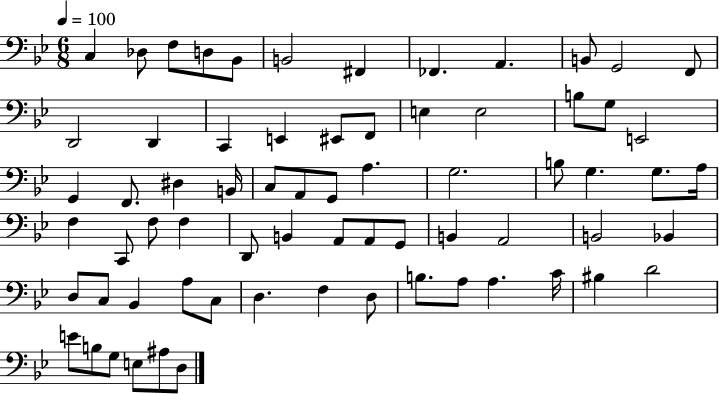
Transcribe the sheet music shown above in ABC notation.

X:1
T:
M:6/8
L:1/8
Q:1/4=100
K:Bb clef=bass
C,2 _D, F, =D, B,, | =B,,4 ^F,,2 | _F,,3 A,,3 | =B,, G,,4 F,, |
D,,4 D,,2 | C,,2 =E,,2 ^E,, F,, | =E,2 =E,4 | =B, G, =E,,4 |
G,,2 F,,3/2 ^D,2 =B,,/2 | C, A,, G,, A,3 | G,6 | =B, G,3 G,3/2 A,/2 |
F,2 C,, F, F,2 | D,, =B,,2 A,, A,, G,, | =B,,2 A,,4 | =B,,4 _B,,2 |
D, C, B,,2 A, C, | D,3 F,2 D, | =B,3/2 A, A,3 C/2 | ^B,2 D4 |
=E =B, G, =E, ^A, D, |]